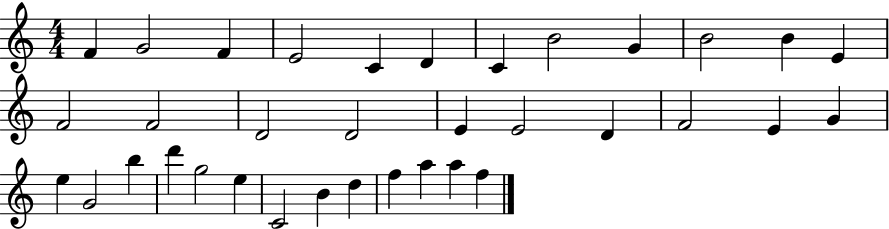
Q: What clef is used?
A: treble